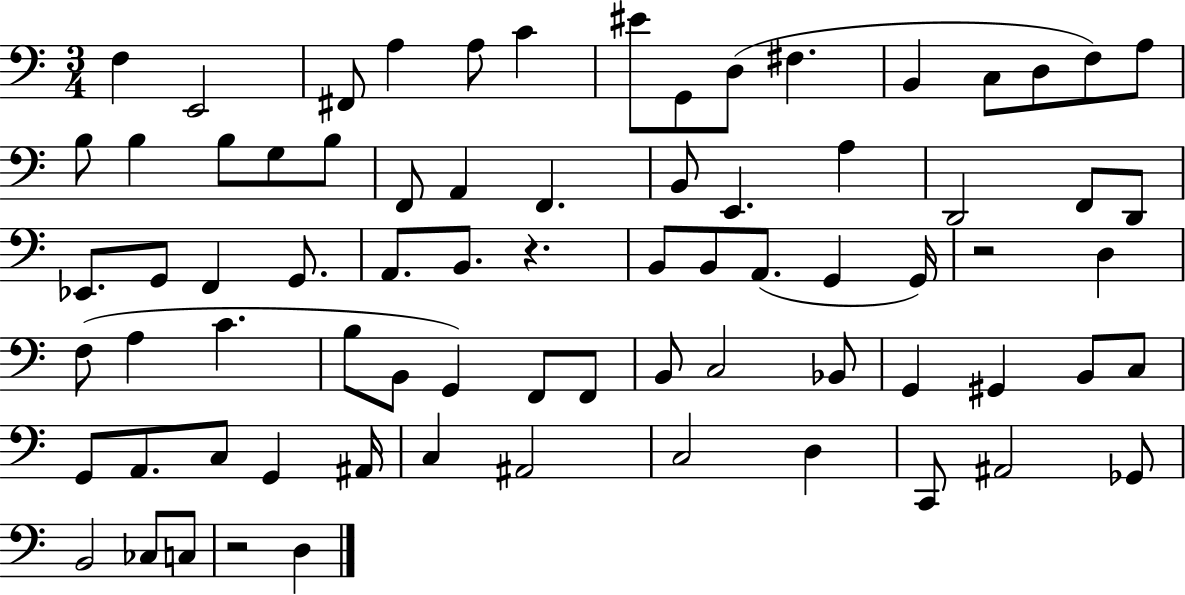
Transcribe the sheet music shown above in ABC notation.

X:1
T:
M:3/4
L:1/8
K:C clef=bass
F,2 E,,4 | ^F,, A,2 A, C2 | ^E G,, (D, ^F,3 | B,,2 C, D, F,) A, |
B, B,2 B, G, B, | F,, A,,2 F,,3 | B,, E,,3 A,2 | D,,4 F,, D,, |
_E,,3/2 G,, F,,2 G,,3/2 | A,,3/2 B,,3/2 z3 | B,, B,, (A,,3/2 G,,2 G,,/2) | z4 D,2 |
(F, A,2 C3 | B, B,, G,,2) F,, F,, | B,, C,4 _B,, | G,,2 ^G,,2 B,, C, |
G,, A,,3/2 C, G,,2 ^A,,/2 | C,2 ^A,,4 | C,4 D,2 | C,, ^A,,4 _G,, |
B,,4 _C, =C, | z4 D,2 |]